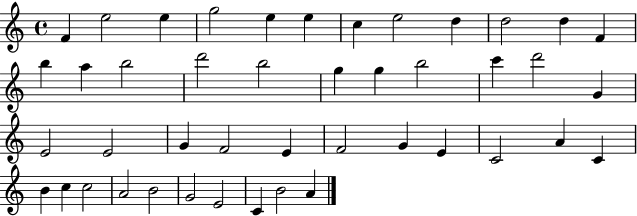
X:1
T:
M:C
L:1/8
K:C
F2 e4 e2 | g4 e2 e2 | c2 e4 d2 | d4 d2 F2 |
b2 a2 b4 | d'4 b4 | g2 g2 b4 | c'2 d'4 G2 |
E4 E4 | G2 F4 E2 | F4 G2 E2 | C4 A2 C2 |
B2 c2 c4 | A4 B4 | G4 E4 | C2 B4 A2 |]